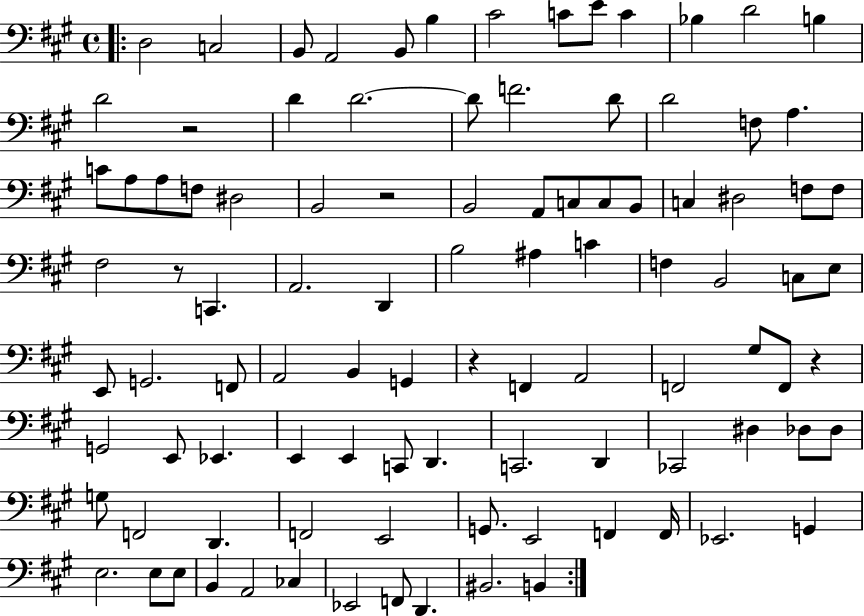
{
  \clef bass
  \time 4/4
  \defaultTimeSignature
  \key a \major
  \repeat volta 2 { \bar ".|:" d2 c2 | b,8 a,2 b,8 b4 | cis'2 c'8 e'8 c'4 | bes4 d'2 b4 | \break d'2 r2 | d'4 d'2.~ | d'8 f'2. d'8 | d'2 f8 a4. | \break c'8 a8 a8 f8 dis2 | b,2 r2 | b,2 a,8 c8 c8 b,8 | c4 dis2 f8 f8 | \break fis2 r8 c,4. | a,2. d,4 | b2 ais4 c'4 | f4 b,2 c8 e8 | \break e,8 g,2. f,8 | a,2 b,4 g,4 | r4 f,4 a,2 | f,2 gis8 f,8 r4 | \break g,2 e,8 ees,4. | e,4 e,4 c,8 d,4. | c,2. d,4 | ces,2 dis4 des8 des8 | \break g8 f,2 d,4. | f,2 e,2 | g,8. e,2 f,4 f,16 | ees,2. g,4 | \break e2. e8 e8 | b,4 a,2 ces4 | ees,2 f,8 d,4. | bis,2. b,4 | \break }
}